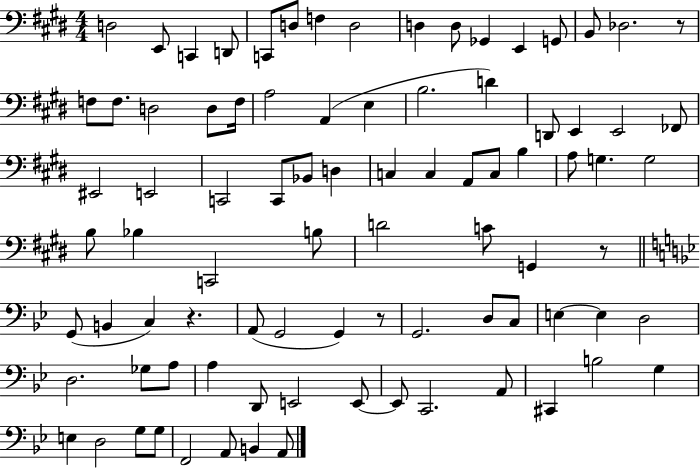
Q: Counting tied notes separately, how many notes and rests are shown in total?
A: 87